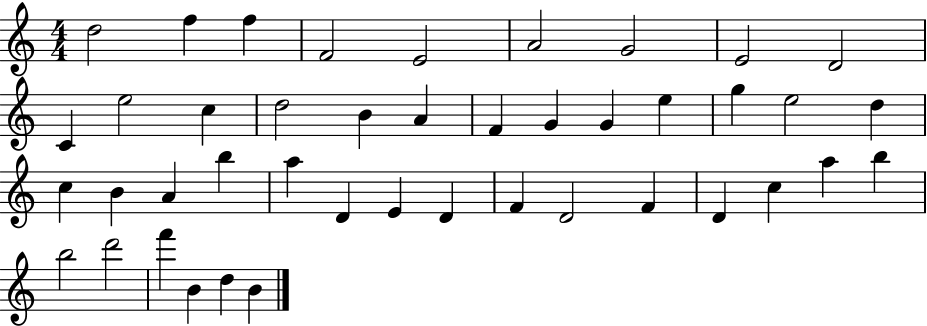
D5/h F5/q F5/q F4/h E4/h A4/h G4/h E4/h D4/h C4/q E5/h C5/q D5/h B4/q A4/q F4/q G4/q G4/q E5/q G5/q E5/h D5/q C5/q B4/q A4/q B5/q A5/q D4/q E4/q D4/q F4/q D4/h F4/q D4/q C5/q A5/q B5/q B5/h D6/h F6/q B4/q D5/q B4/q